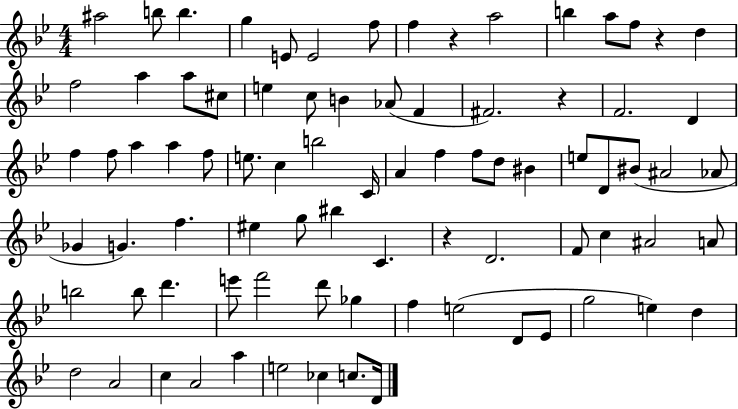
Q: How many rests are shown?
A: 4